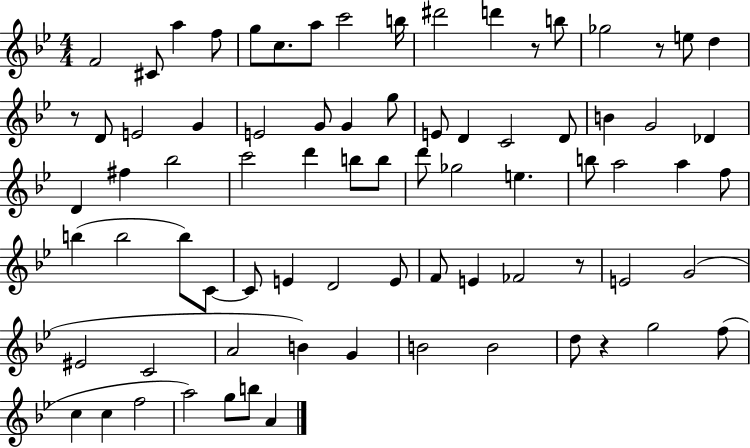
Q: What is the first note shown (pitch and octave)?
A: F4